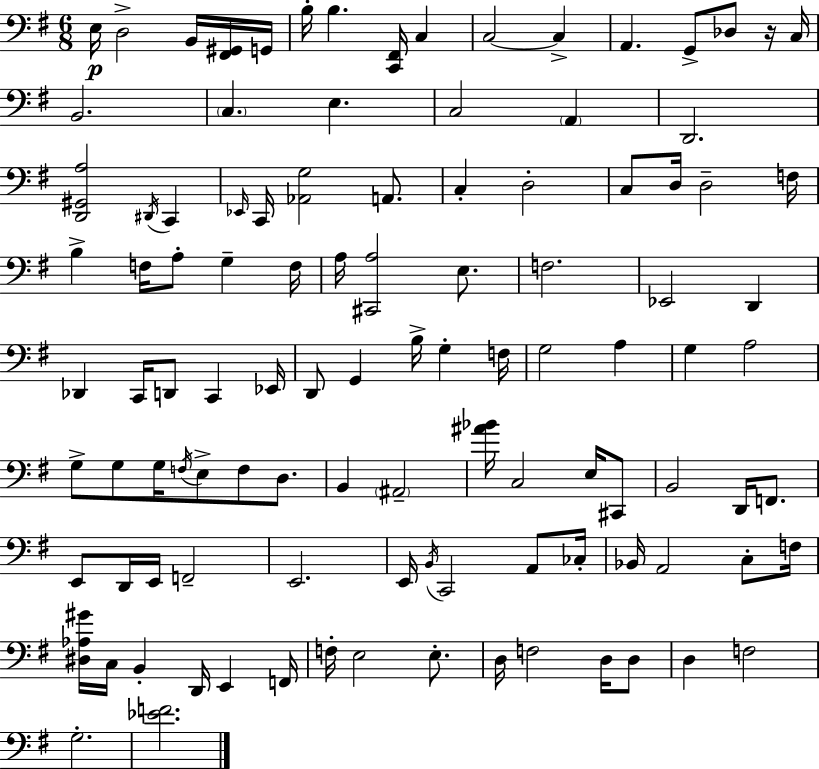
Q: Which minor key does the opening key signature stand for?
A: E minor